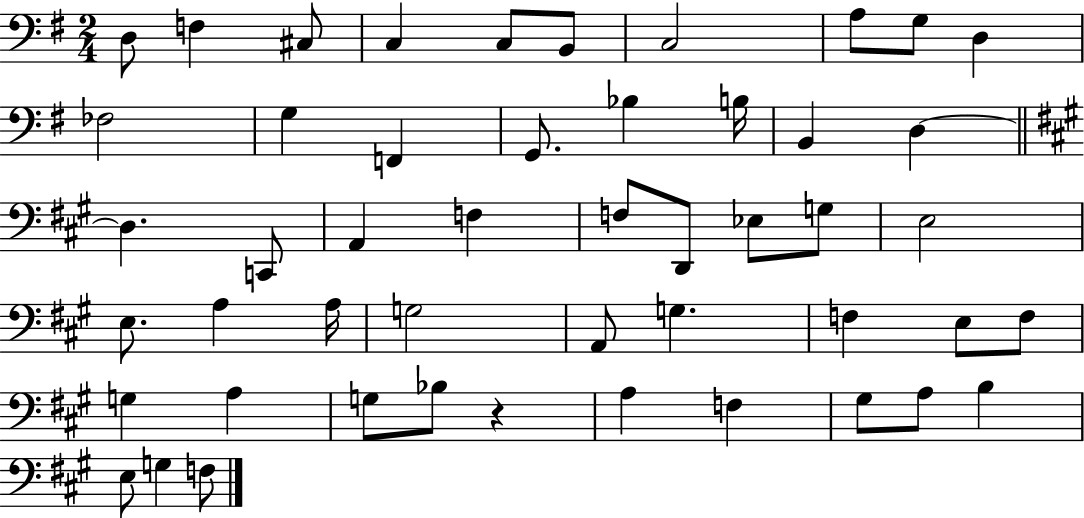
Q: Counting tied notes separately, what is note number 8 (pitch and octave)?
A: A3